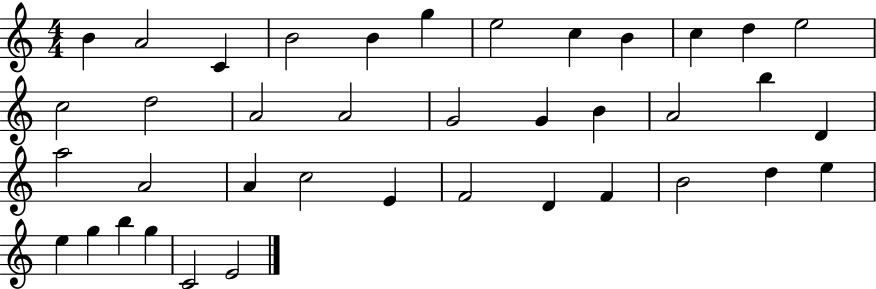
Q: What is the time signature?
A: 4/4